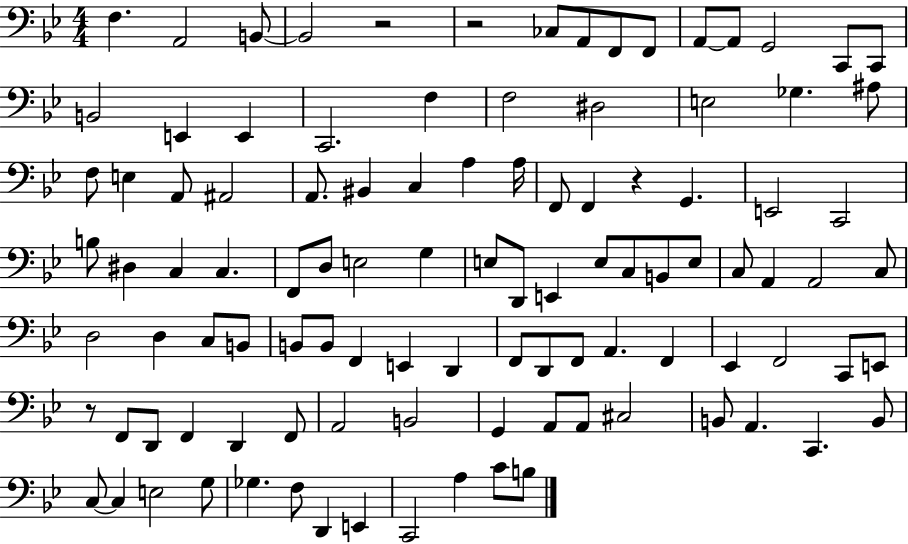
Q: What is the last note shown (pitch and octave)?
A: B3